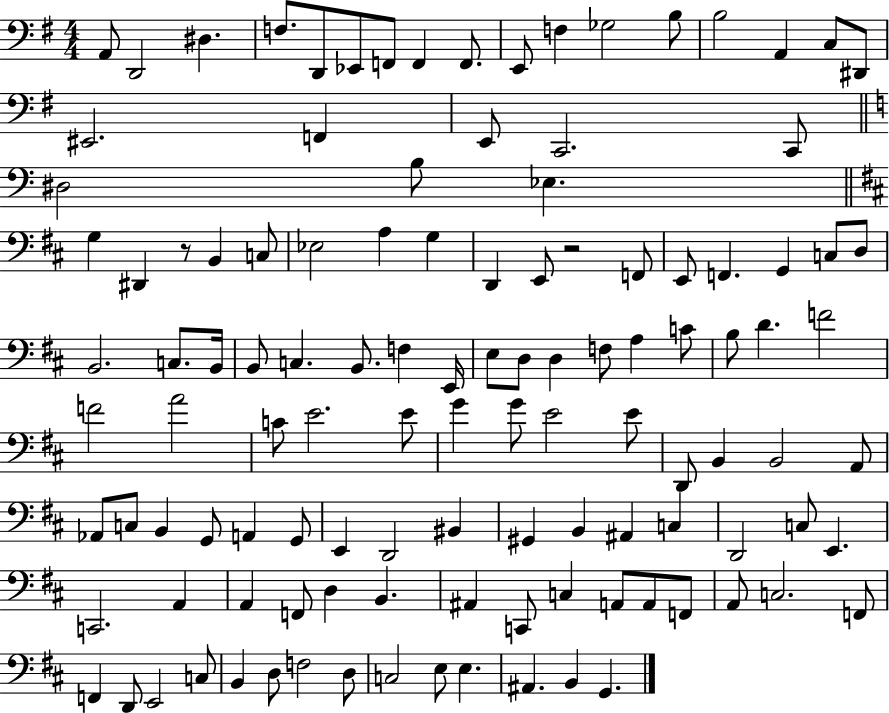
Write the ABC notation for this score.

X:1
T:
M:4/4
L:1/8
K:G clef=bass
A,, D,,4 ^D,3 | =F,3/2 D,, _E,, =F,, =F,,2 =F,,3/2 | E,, =F,2 _G,4 B, | B,4 A,,2 C, ^D,, |
^E,,6 =F,,2 | E,, C,,6 C,, ||
K:Am clef=bass
^D,4 B, _E,3 ||
K:D clef=bass
G,2 ^D,,2 z B,,2 =C, | _E,4 A,2 G,2 | D,,2 E,, z4 =F,, | E,, =F,,3 G,,2 =C, D, |
B,,6 =C,3/2 B,,/2 | B,, =C,3 B,,3/2 =F,2 E,,/2 | E, D, D,2 =F, A,2 =C | B, D3 =F4 |
=F4 A4 | =C E6 E | G2 G E4 E | D,, B,,2 B,,4 A,, |
_A,, =C, B,,2 G,, =A,,2 G,, | E,,2 D,,4 ^B,,2 | ^G,,2 B,,2 ^A,,2 =C,2 | D,,4 =C, E,,3 |
=C,,6 A,,2 | A,,2 =F,, D,2 B,,3 | ^A,,2 =C,, =C,2 =A,, =A,, =F,, | A,, =C,6 =F,, |
=F,,2 D,, E,,4 =C, | B,,2 D, =F,4 D, | =C,4 E, E,3 | ^A,,3 B,,2 G,,3 |]